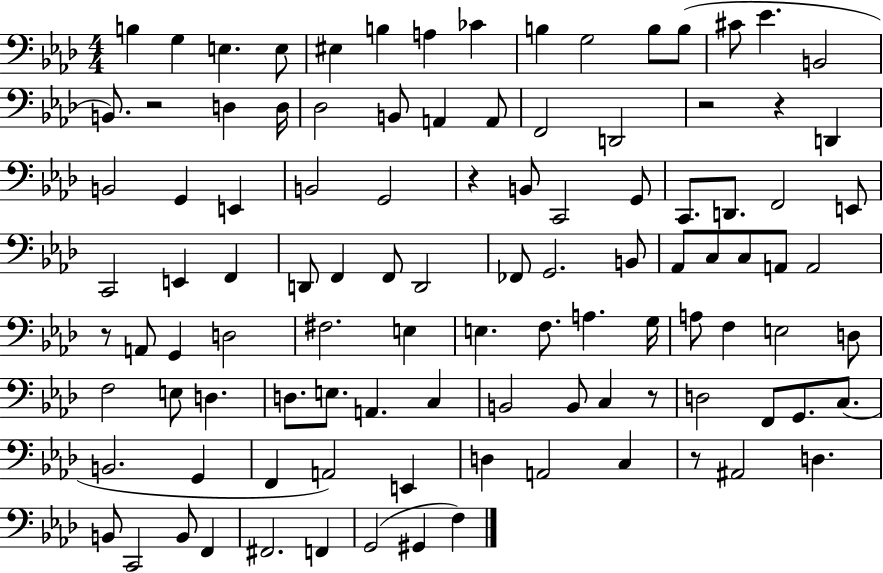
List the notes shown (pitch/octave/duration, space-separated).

B3/q G3/q E3/q. E3/e E#3/q B3/q A3/q Cb4/q B3/q G3/h B3/e B3/e C#4/e Eb4/q. B2/h B2/e. R/h D3/q D3/s Db3/h B2/e A2/q A2/e F2/h D2/h R/h R/q D2/q B2/h G2/q E2/q B2/h G2/h R/q B2/e C2/h G2/e C2/e. D2/e. F2/h E2/e C2/h E2/q F2/q D2/e F2/q F2/e D2/h Fb2/e G2/h. B2/e Ab2/e C3/e C3/e A2/e A2/h R/e A2/e G2/q D3/h F#3/h. E3/q E3/q. F3/e. A3/q. G3/s A3/e F3/q E3/h D3/e F3/h E3/e D3/q. D3/e. E3/e. A2/q. C3/q B2/h B2/e C3/q R/e D3/h F2/e G2/e. C3/e. B2/h. G2/q F2/q A2/h E2/q D3/q A2/h C3/q R/e A#2/h D3/q. B2/e C2/h B2/e F2/q F#2/h. F2/q G2/h G#2/q F3/q